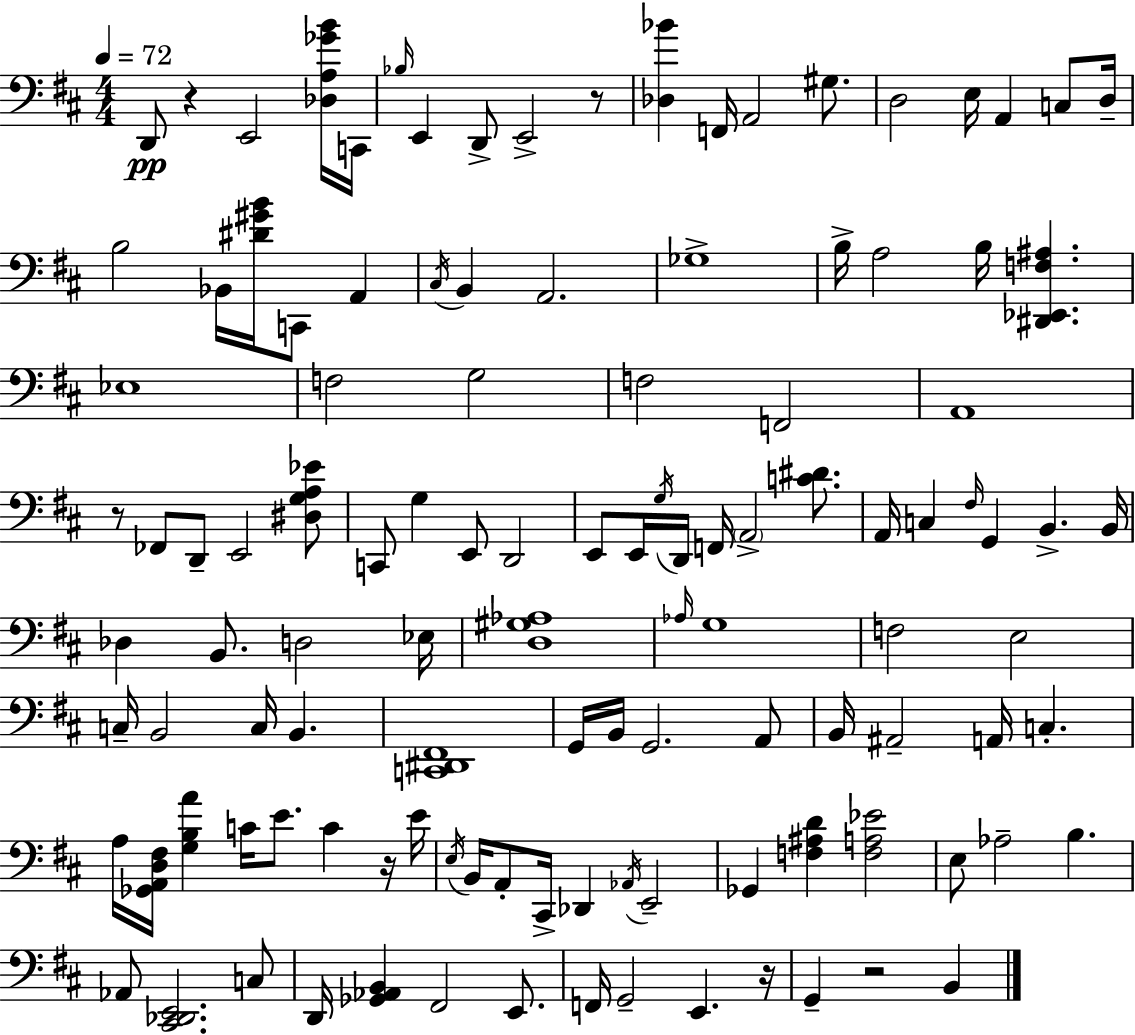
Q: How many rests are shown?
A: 6